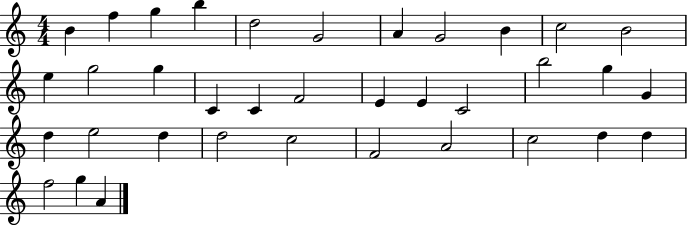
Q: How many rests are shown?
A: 0